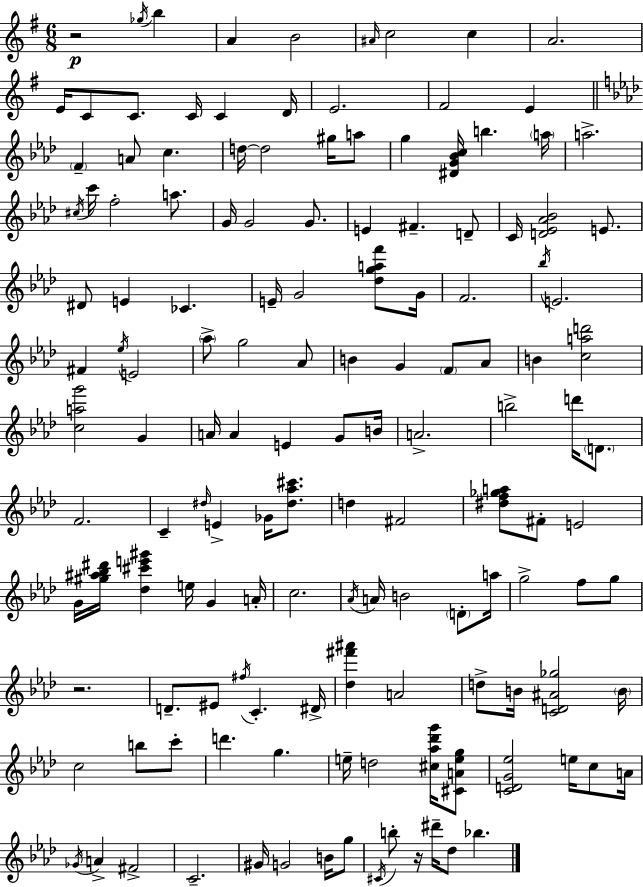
{
  \clef treble
  \numericTimeSignature
  \time 6/8
  \key g \major
  r2\p \acciaccatura { ges''16 } b''4 | a'4 b'2 | \grace { ais'16 } c''2 c''4 | a'2. | \break e'16 c'8 c'8. c'16 c'4 d'16 | e'2. | fis'2 e'4 | \bar "||" \break \key aes \major \parenthesize f'4-- a'8 c''4. | d''16~ d''2 gis''16 a''8 | g''4 <dis' g' bes' c''>16 b''4. \parenthesize a''16 | a''2.-> | \break \acciaccatura { cis''16 } c'''16 f''2-. a''8. | g'16 g'2 g'8. | e'4 fis'4.-- d'8-- | c'16 <d' ees' aes' bes'>2 e'8. | \break dis'8 e'4 ces'4. | e'16-- g'2 <des'' g'' a'' f'''>8 g'16 | f'2. | \acciaccatura { bes''16 } e'2. | \break fis'4 \acciaccatura { ees''16 } e'2 | \parenthesize aes''8-> g''2 aes'8 | b'4 g'4 \parenthesize f'8 aes'8 | b'4 <c'' a'' d'''>2 | \break <c'' a'' g'''>2 g'4 | a'16 a'4 e'4 g'8 b'16 | a'2.-> | b''2-> d'''16 \parenthesize d'8. | \break f'2. | c'4-- \grace { dis''16 } e'4-> ges'16 <dis'' aes'' cis'''>8. | d''4 fis'2 | <dis'' f'' ges'' a''>8 fis'8-. e'2 | \break g'16 <gis'' ais'' bes'' dis'''>16 <des'' cis''' e''' gis'''>4 e''16 g'4 a'16-. | c''2. | \acciaccatura { aes'16 } a'16 b'2 \parenthesize d'8-. a''16 | g''2-> f''8 g''8 | \break r2. | d'8.-- eis'8 \acciaccatura { fis''16 } c'4.-. dis'16-> | <des'' fis''' ais'''>4 a'2 | d''8-> b'16 <c' d' ais' ges''>2 \parenthesize b'16 | \break c''2 b''8 c'''8-. | d'''4. g''4. | e''16-- d''2 <cis'' aes'' des''' g'''>16 <cis' a' e'' g''>8 | <c' d' g' ees''>2 e''16 c''8 a'16 | \break \acciaccatura { ges'16 } a'4-> fis'2-> | c'2.-- | gis'16 g'2 b'16 g''8 | \acciaccatura { cis'16 } b''8-. r16 dis'''16-- des''8 bes''4. | \break \bar "|."
}